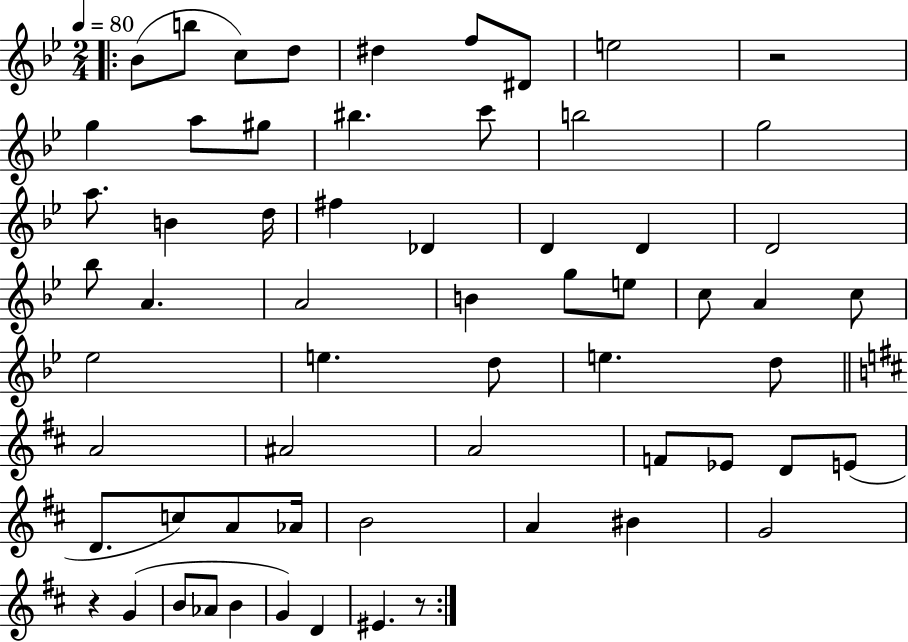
Bb4/e B5/e C5/e D5/e D#5/q F5/e D#4/e E5/h R/h G5/q A5/e G#5/e B#5/q. C6/e B5/h G5/h A5/e. B4/q D5/s F#5/q Db4/q D4/q D4/q D4/h Bb5/e A4/q. A4/h B4/q G5/e E5/e C5/e A4/q C5/e Eb5/h E5/q. D5/e E5/q. D5/e A4/h A#4/h A4/h F4/e Eb4/e D4/e E4/e D4/e. C5/e A4/e Ab4/s B4/h A4/q B#4/q G4/h R/q G4/q B4/e Ab4/e B4/q G4/q D4/q E#4/q. R/e